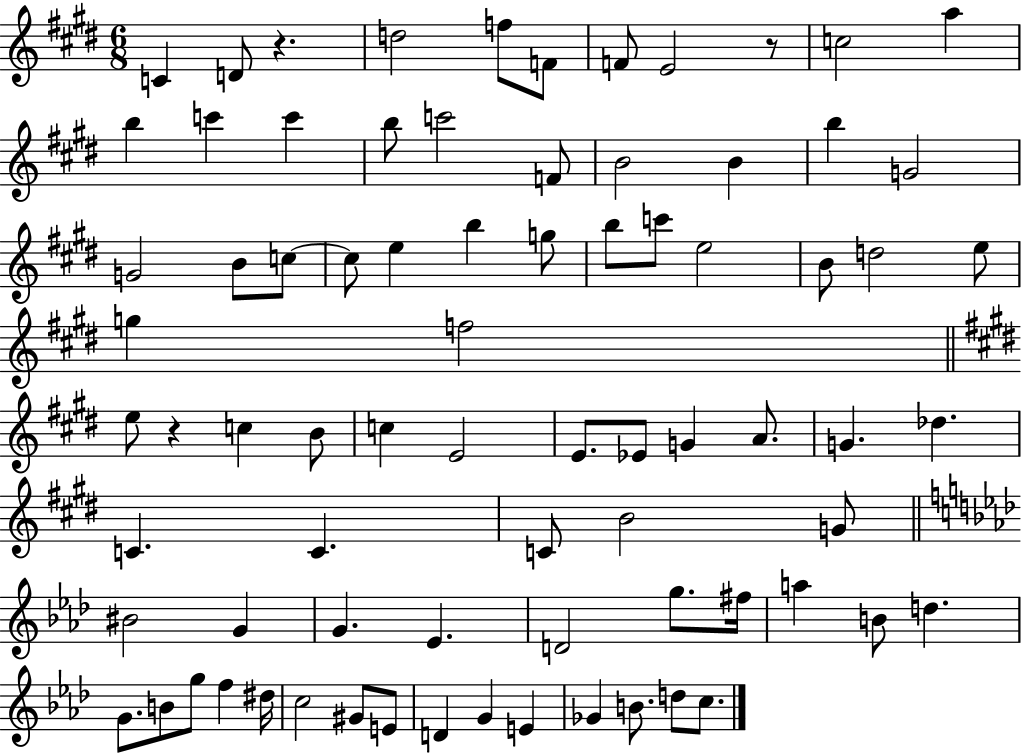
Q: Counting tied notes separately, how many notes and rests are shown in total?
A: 78